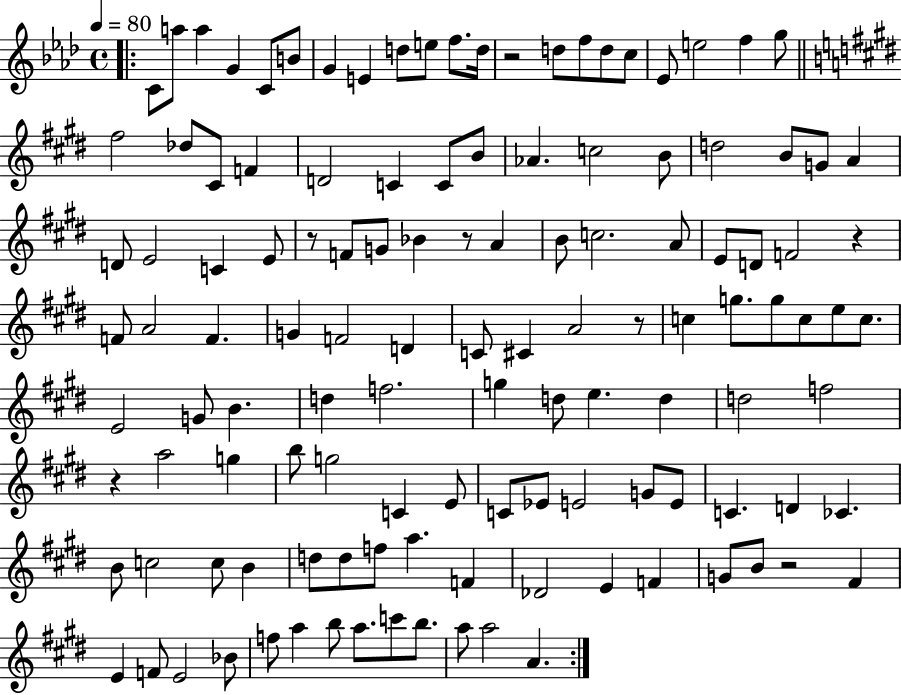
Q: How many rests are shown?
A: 7